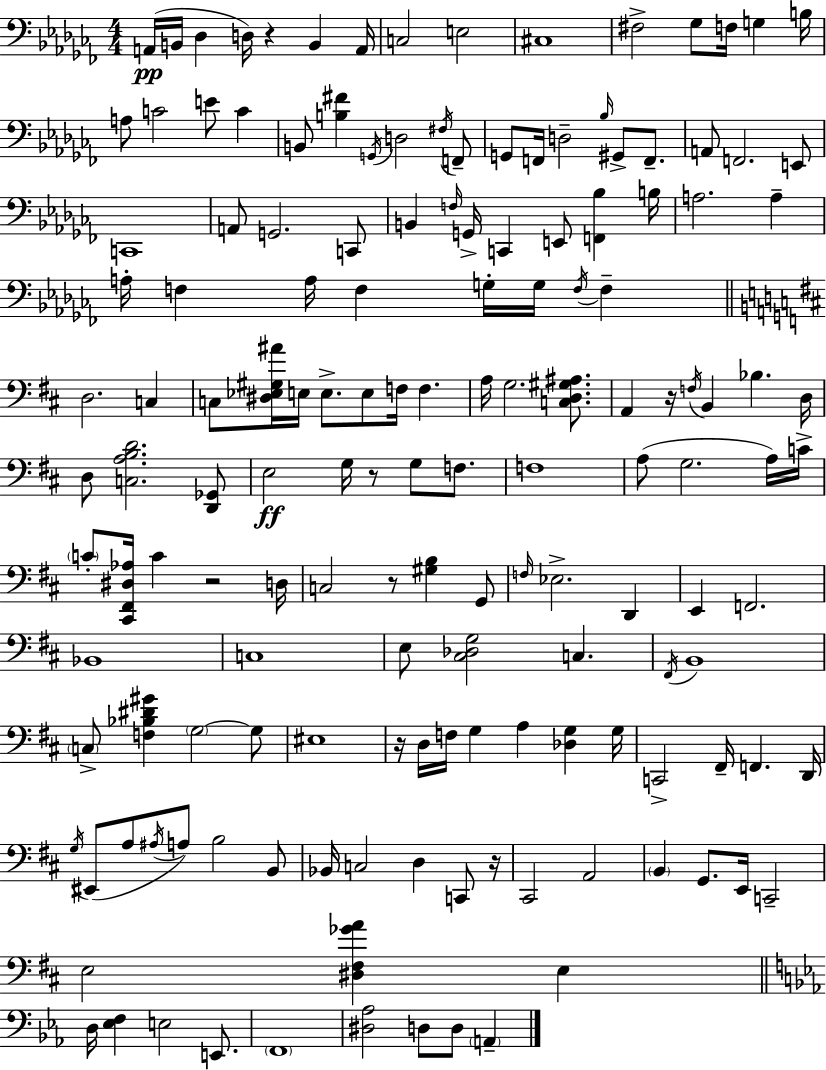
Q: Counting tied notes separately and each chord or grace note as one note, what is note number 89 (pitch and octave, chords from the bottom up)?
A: [G#3,B3]